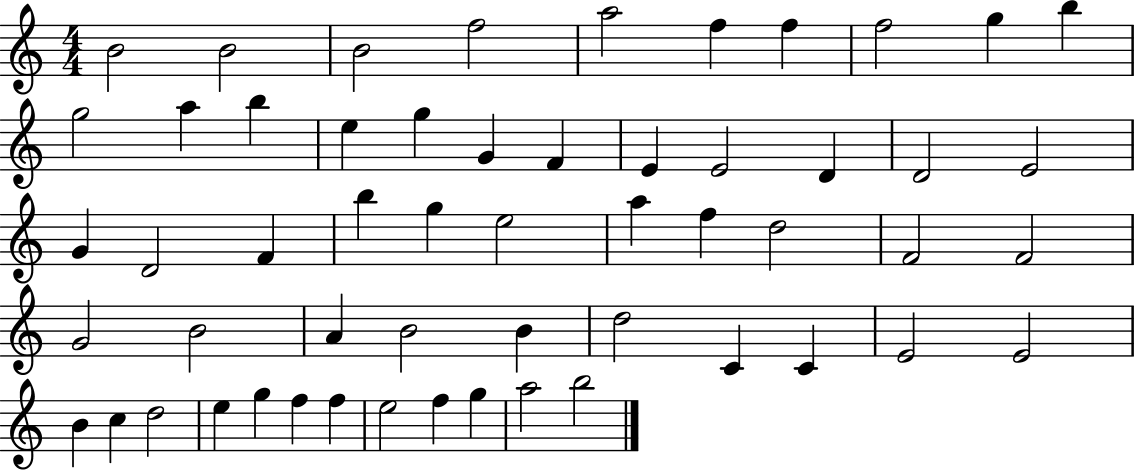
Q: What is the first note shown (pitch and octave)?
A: B4